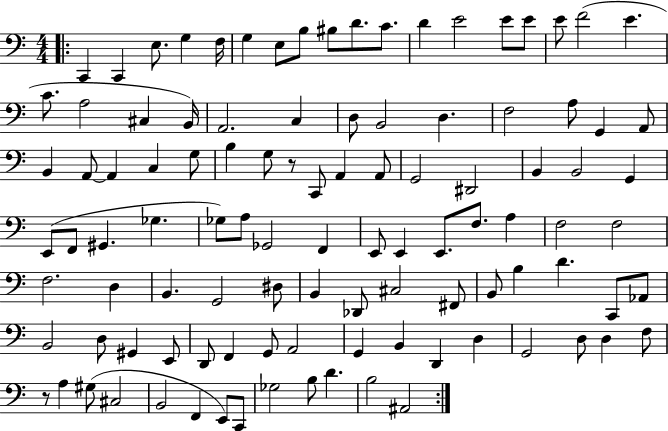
{
  \clef bass
  \numericTimeSignature
  \time 4/4
  \key c \major
  \repeat volta 2 { \bar ".|:" c,4 c,4 e8. g4 f16 | g4 e8 b8 bis8 d'8. c'8. | d'4 e'2 e'8 e'8 | e'8 f'2( e'4. | \break c'8. a2 cis4 b,16) | a,2. c4 | d8 b,2 d4. | f2 a8 g,4 a,8 | \break b,4 a,8~ a,4 c4 g8 | b4 g8 r8 c,8 a,4 a,8 | g,2 dis,2 | b,4 b,2 g,4 | \break e,8( f,8 gis,4. ges4. | ges8) a8 ges,2 f,4 | e,8 e,4 e,8. f8. a4 | f2 f2 | \break f2. d4 | b,4. g,2 dis8 | b,4 des,8 cis2 fis,8 | b,8 b4 d'4. c,8 aes,8 | \break b,2 d8 gis,4 e,8 | d,8 f,4 g,8 a,2 | g,4 b,4 d,4 d4 | g,2 d8 d4 f8 | \break r8 a4 gis8( cis2 | b,2 f,4 e,8) c,8 | ges2 b8 d'4. | b2 ais,2 | \break }
}